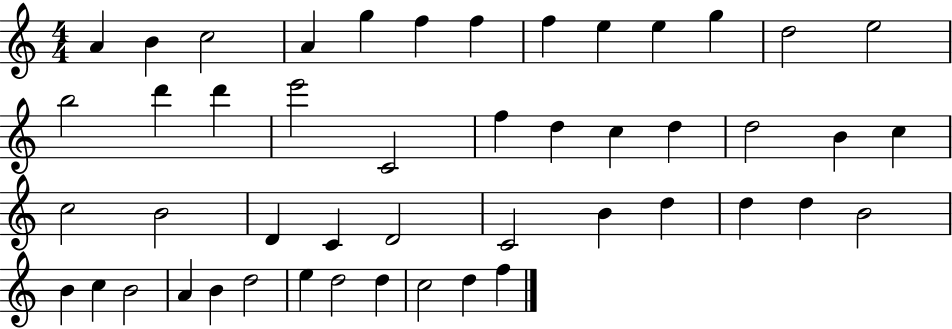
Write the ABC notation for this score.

X:1
T:
M:4/4
L:1/8
K:C
A2 B2 c4 | A2 g2 f2 f2 | f2 e2 e2 g2 | d4 e4 |
b4 d'2 d'2 | e'4 C4 | f2 d2 c2 d2 | d4 B2 c2 |
c4 B4 | D2 C2 D4 | C4 B2 d2 | d2 d2 B4 |
B2 c2 B4 | A2 B2 d4 | e2 d4 d2 | c4 d2 f2 |]